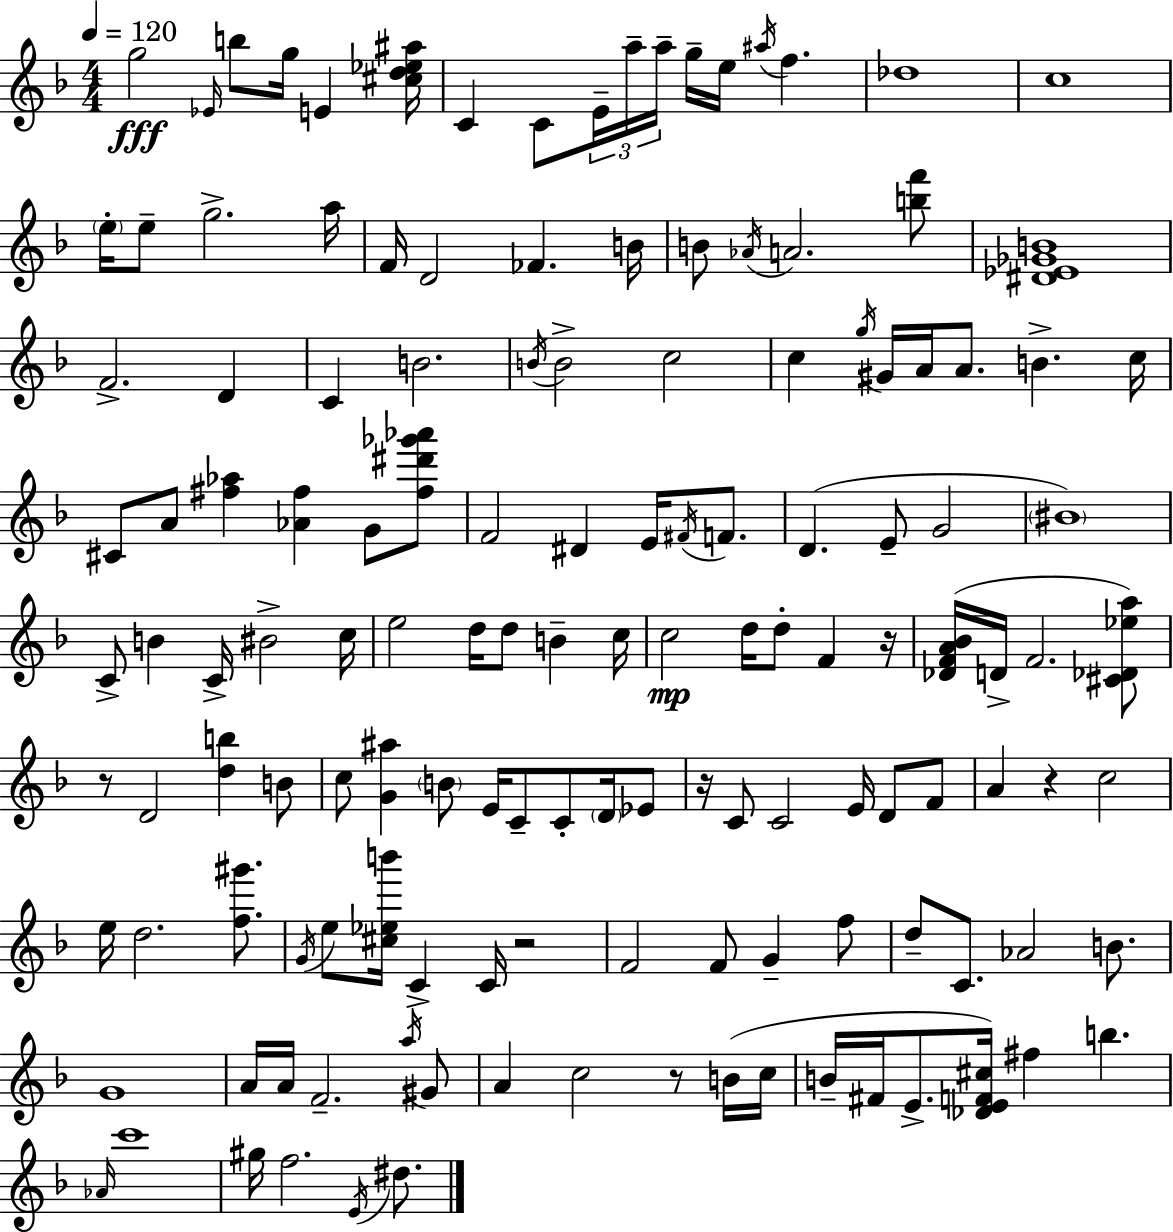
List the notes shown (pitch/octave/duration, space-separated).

G5/h {Eb4/s} B5/e G5/s E4/q [C#5,D5,Eb5,A#5]/s C4/q C4/e 3(E4/s A5/s A5/s) G5/s E5/s {A#5/s} F5/q. Db5/w C5/w E5/s E5/e G5/h. A5/s F4/s D4/h Fb4/q. B4/s B4/e {Ab4/s} A4/h. [B5,F6]/e [D#4,Eb4,Gb4,B4]/w F4/h. D4/q C4/q B4/h. {B4/s} B4/h C5/h C5/q {G5/s} G#4/s A4/s A4/e. B4/q. C5/s C#4/e A4/e [F#5,Ab5]/q [Ab4,F#5]/q G4/e [F#5,D#6,Gb6,Ab6]/e F4/h D#4/q E4/s {F#4/s} F4/e. D4/q. E4/e G4/h B#4/w C4/e B4/q C4/s B#4/h C5/s E5/h D5/s D5/e B4/q C5/s C5/h D5/s D5/e F4/q R/s [Db4,F4,A4,Bb4]/s D4/s F4/h. [C#4,Db4,Eb5,A5]/e R/e D4/h [D5,B5]/q B4/e C5/e [G4,A#5]/q B4/e E4/s C4/e C4/e D4/s Eb4/e R/s C4/e C4/h E4/s D4/e F4/e A4/q R/q C5/h E5/s D5/h. [F5,G#6]/e. {G4/s} E5/e [C#5,Eb5,B6]/s C4/q C4/s R/h F4/h F4/e G4/q F5/e D5/e C4/e. Ab4/h B4/e. G4/w A4/s A4/s F4/h. {A5/s} G#4/e A4/q C5/h R/e B4/s C5/s B4/s F#4/s E4/e. [Db4,E4,F4,C#5]/s F#5/q B5/q. {Ab4/s} C6/w G#5/s F5/h. {E4/s} D#5/e.